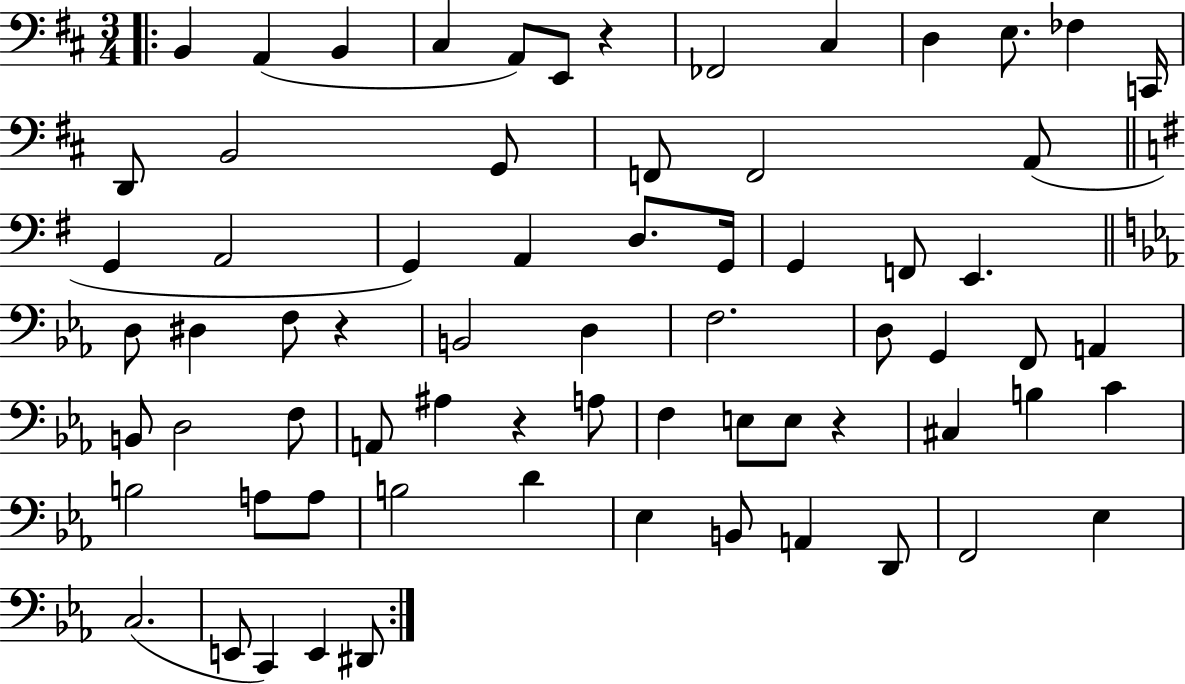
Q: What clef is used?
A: bass